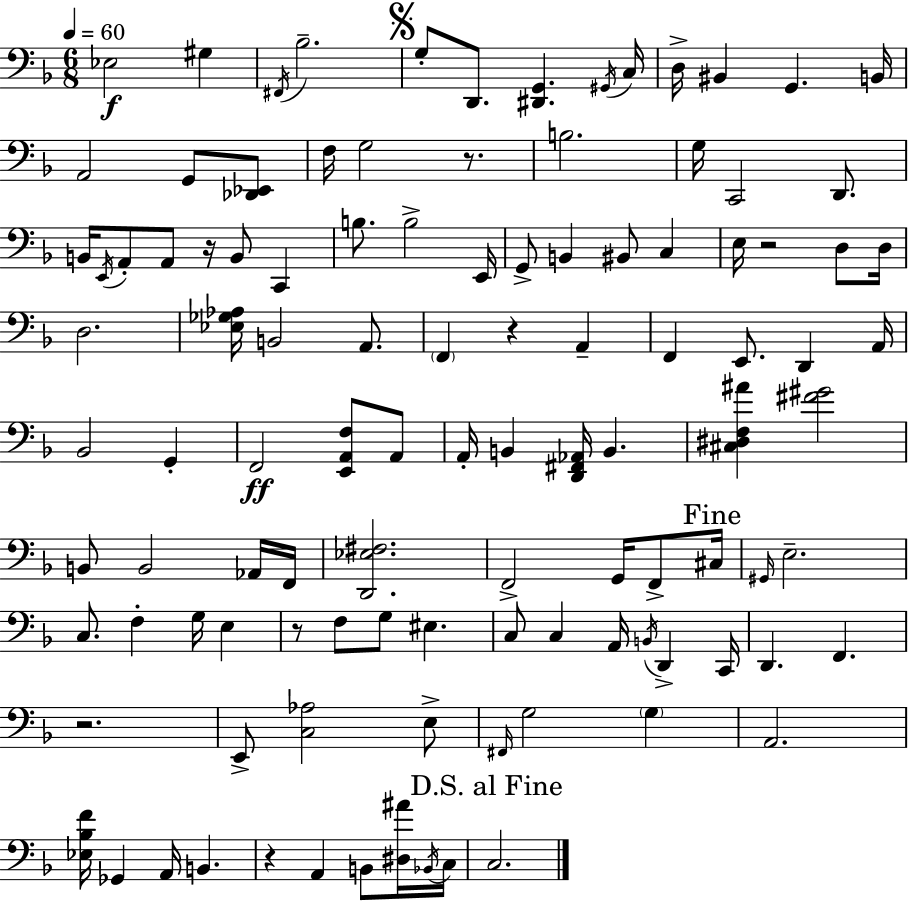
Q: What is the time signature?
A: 6/8